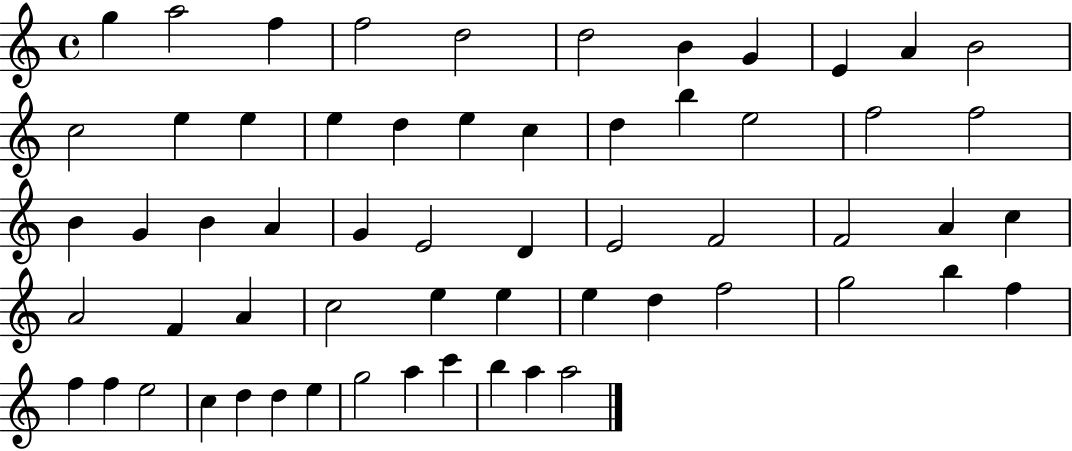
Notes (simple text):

G5/q A5/h F5/q F5/h D5/h D5/h B4/q G4/q E4/q A4/q B4/h C5/h E5/q E5/q E5/q D5/q E5/q C5/q D5/q B5/q E5/h F5/h F5/h B4/q G4/q B4/q A4/q G4/q E4/h D4/q E4/h F4/h F4/h A4/q C5/q A4/h F4/q A4/q C5/h E5/q E5/q E5/q D5/q F5/h G5/h B5/q F5/q F5/q F5/q E5/h C5/q D5/q D5/q E5/q G5/h A5/q C6/q B5/q A5/q A5/h